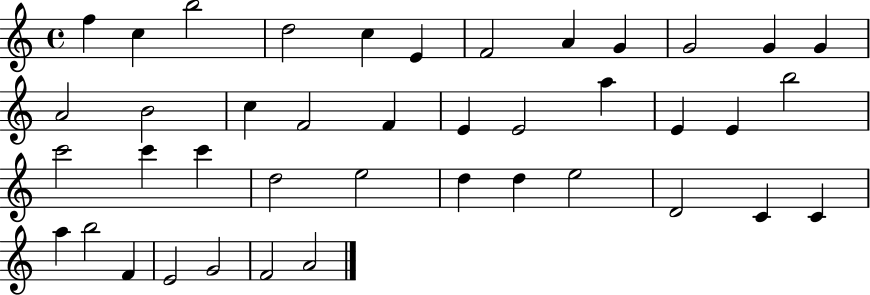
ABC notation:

X:1
T:
M:C
L:1/8
K:C
f2 c2 b4 | d4 c2 E2 | F4 A2 G2 | G4 G2 G2 |
A4 B4 | c2 F4 F2 | E2 E4 a2 | E2 E2 b4 |
c'4 c'2 c'2 | d4 e4 | d2 d2 e4 | D4 C2 C2 |
a2 b4 F2 | E4 G4 | F4 A4 |]